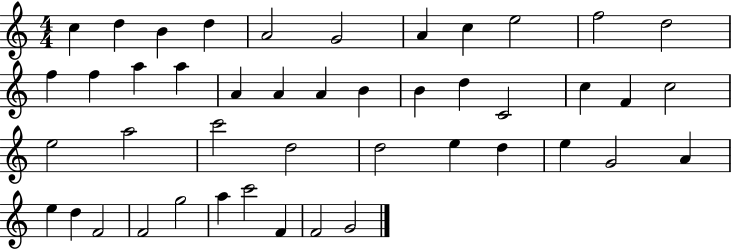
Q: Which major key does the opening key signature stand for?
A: C major